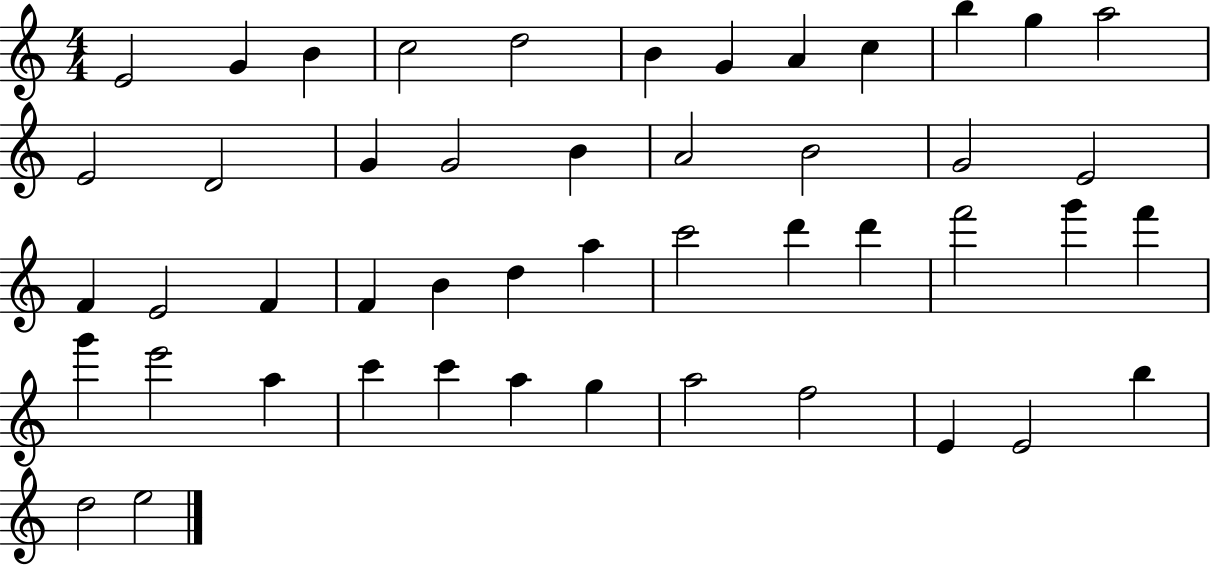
E4/h G4/q B4/q C5/h D5/h B4/q G4/q A4/q C5/q B5/q G5/q A5/h E4/h D4/h G4/q G4/h B4/q A4/h B4/h G4/h E4/h F4/q E4/h F4/q F4/q B4/q D5/q A5/q C6/h D6/q D6/q F6/h G6/q F6/q G6/q E6/h A5/q C6/q C6/q A5/q G5/q A5/h F5/h E4/q E4/h B5/q D5/h E5/h